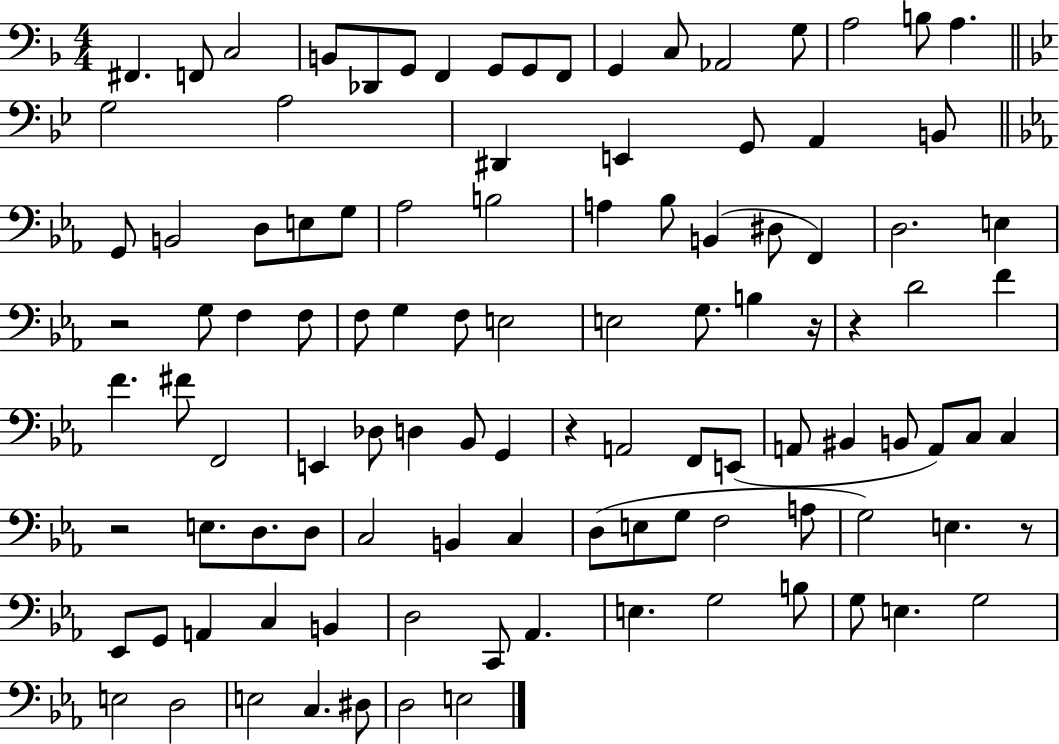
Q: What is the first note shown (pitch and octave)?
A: F#2